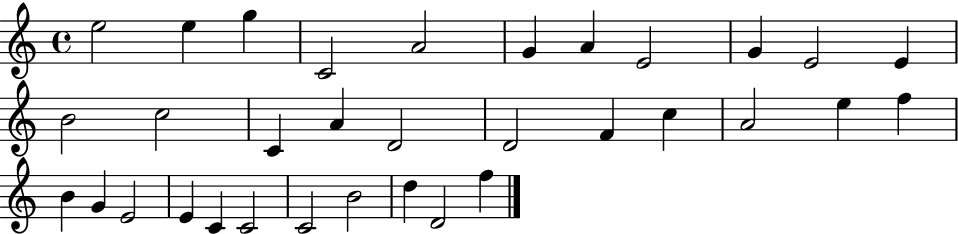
E5/h E5/q G5/q C4/h A4/h G4/q A4/q E4/h G4/q E4/h E4/q B4/h C5/h C4/q A4/q D4/h D4/h F4/q C5/q A4/h E5/q F5/q B4/q G4/q E4/h E4/q C4/q C4/h C4/h B4/h D5/q D4/h F5/q